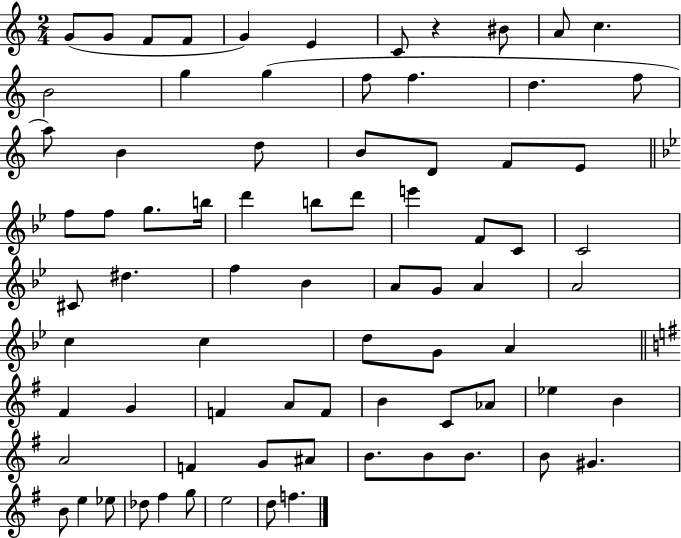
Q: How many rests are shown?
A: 1